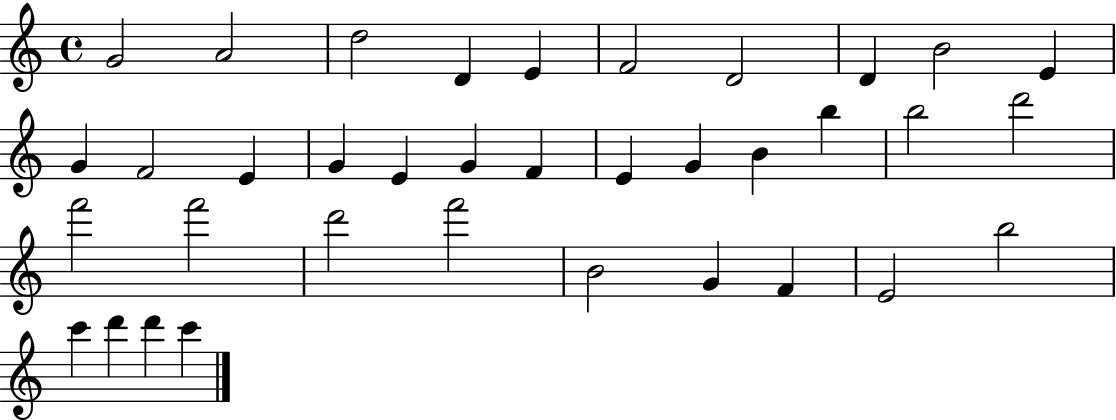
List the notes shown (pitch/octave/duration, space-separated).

G4/h A4/h D5/h D4/q E4/q F4/h D4/h D4/q B4/h E4/q G4/q F4/h E4/q G4/q E4/q G4/q F4/q E4/q G4/q B4/q B5/q B5/h D6/h F6/h F6/h D6/h F6/h B4/h G4/q F4/q E4/h B5/h C6/q D6/q D6/q C6/q